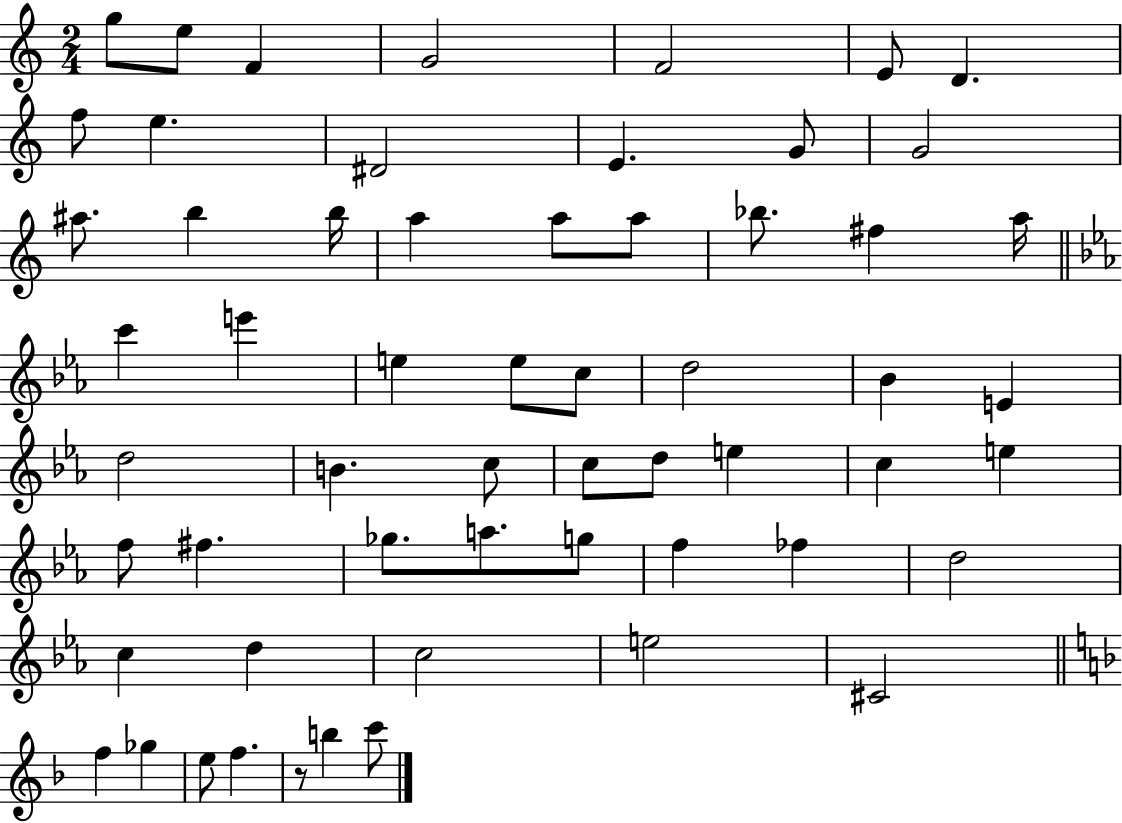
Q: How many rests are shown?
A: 1